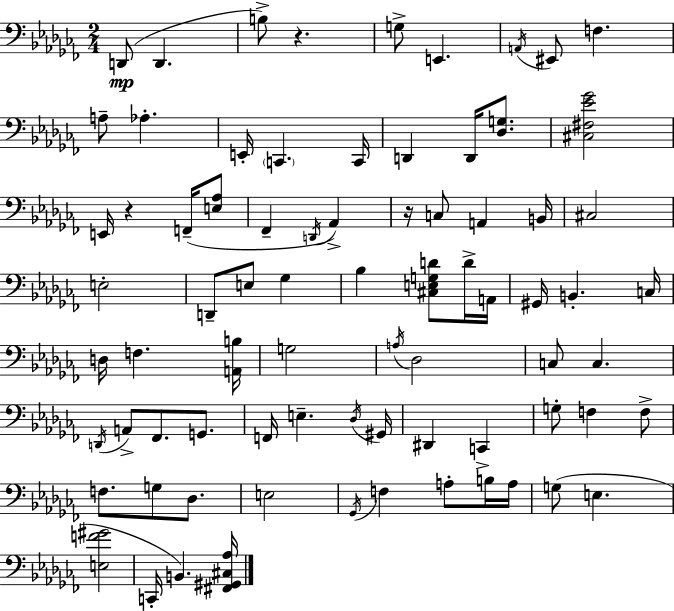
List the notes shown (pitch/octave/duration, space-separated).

D2/e D2/q. B3/e R/q. G3/e E2/q. {A2/s} E#2/e F3/q. A3/e Ab3/q. E2/s C2/q. C2/s D2/q D2/s [Db3,G3]/e. [C#3,F#3,Eb4,Gb4]/h E2/s R/q F2/s [E3,Ab3]/e Fb2/q {D2/s} Ab2/q R/s C3/e A2/q B2/s C#3/h E3/h D2/e E3/e Gb3/q Bb3/q [C#3,E3,G3,D4]/e D4/s A2/s G#2/s B2/q. C3/s D3/s F3/q. [A2,B3]/s G3/h {A3/s} Db3/h C3/e C3/q. {D2/s} A2/e Fb2/e. G2/e. F2/s E3/q. {Db3/s} G#2/s D#2/q C2/q G3/e F3/q F3/e F3/e. G3/e Db3/e. E3/h {Gb2/s} F3/q A3/e B3/s A3/s G3/e E3/q. [E3,F4,G#4]/h C2/s B2/q. [F#2,G#2,C#3,Ab3]/s